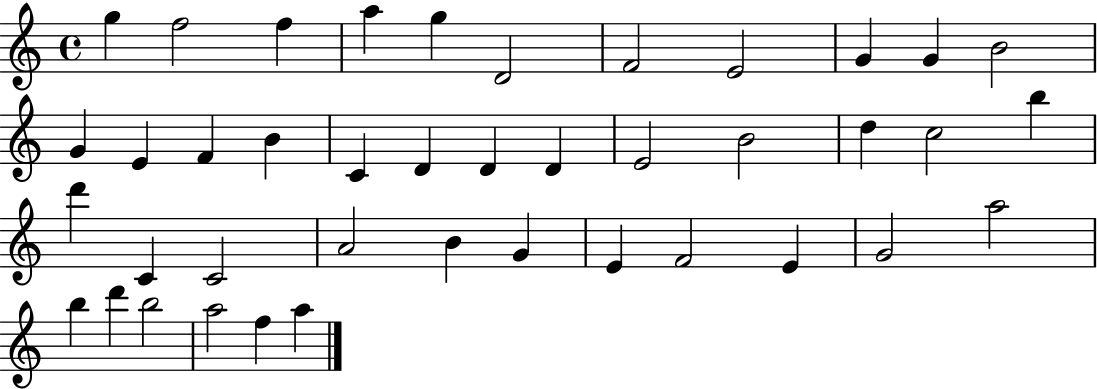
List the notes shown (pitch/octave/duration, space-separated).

G5/q F5/h F5/q A5/q G5/q D4/h F4/h E4/h G4/q G4/q B4/h G4/q E4/q F4/q B4/q C4/q D4/q D4/q D4/q E4/h B4/h D5/q C5/h B5/q D6/q C4/q C4/h A4/h B4/q G4/q E4/q F4/h E4/q G4/h A5/h B5/q D6/q B5/h A5/h F5/q A5/q